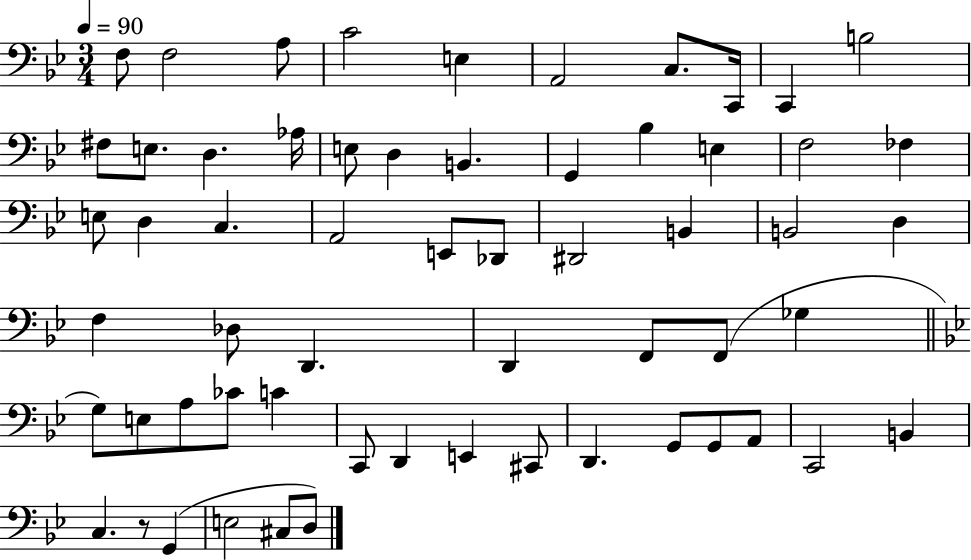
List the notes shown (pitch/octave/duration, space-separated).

F3/e F3/h A3/e C4/h E3/q A2/h C3/e. C2/s C2/q B3/h F#3/e E3/e. D3/q. Ab3/s E3/e D3/q B2/q. G2/q Bb3/q E3/q F3/h Fb3/q E3/e D3/q C3/q. A2/h E2/e Db2/e D#2/h B2/q B2/h D3/q F3/q Db3/e D2/q. D2/q F2/e F2/e Gb3/q G3/e E3/e A3/e Cb4/e C4/q C2/e D2/q E2/q C#2/e D2/q. G2/e G2/e A2/e C2/h B2/q C3/q. R/e G2/q E3/h C#3/e D3/e